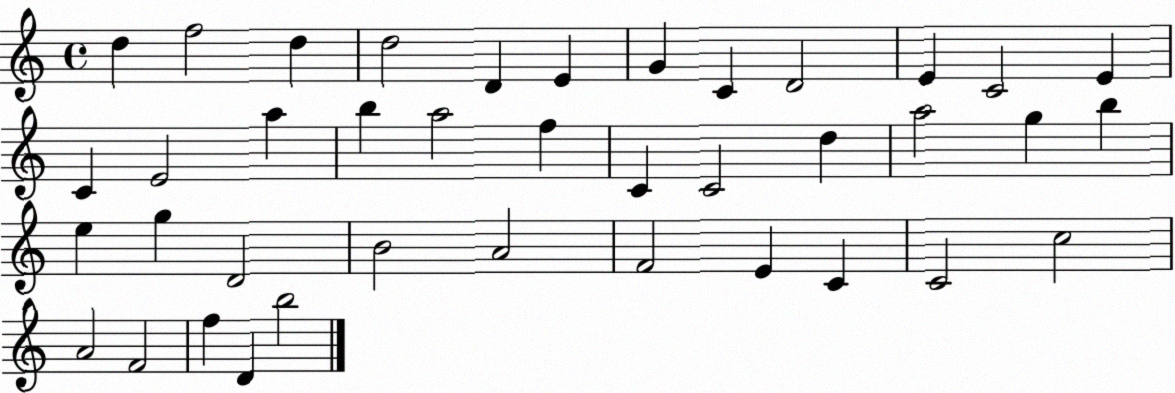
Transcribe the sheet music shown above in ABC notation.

X:1
T:
M:C
L:1/8
K:C
d2 f4 d2 | d4 D2 E2 | G2 C2 D4 | E2 C4 E2 |
C2 E4 a2 | b2 a4 f2 | C2 C4 d2 | a4 g2 b2 |
e2 g2 D4 | B4 A4 | F4 E2 C2 | C4 c4 |
A4 F4 | f2 D2 b4 |]